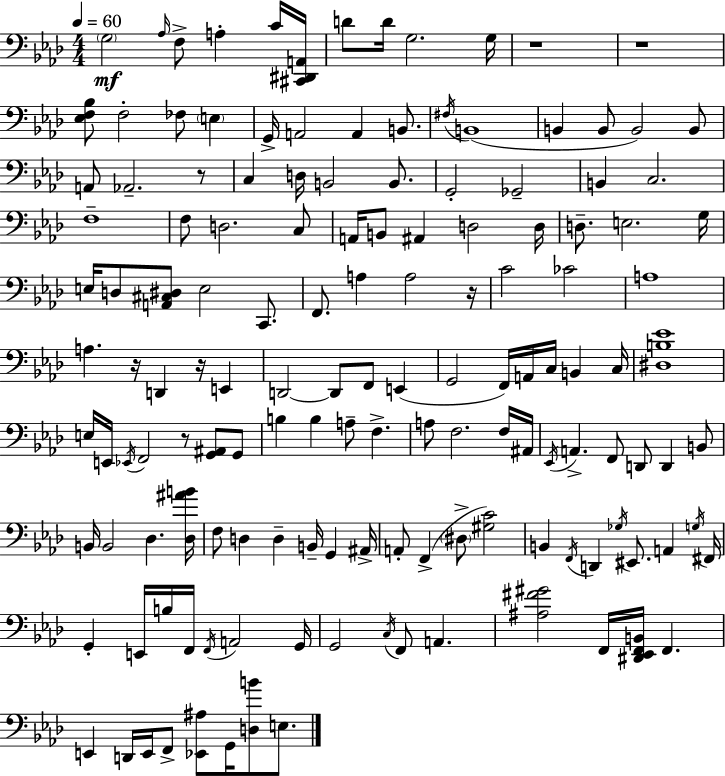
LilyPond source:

{
  \clef bass
  \numericTimeSignature
  \time 4/4
  \key aes \major
  \tempo 4 = 60
  \parenthesize g2\mf \grace { aes16 } f8-> a4-. c'16 <cis, dis, a,>16 | d'8 d'16 g2. g16 | r1 | r1 | \break <ees f bes>8 f2-. fes8 \parenthesize e4 | g,16-> a,2 a,4 b,8. | \acciaccatura { fis16 }( b,1 | b,4 b,8 b,2) b,8 | \break a,8 aes,2.-- r8 | c4 d16 b,2 b,8. | g,2-. ges,2-- | b,4 c2. | \break f1-- | f8 d2. c8 | a,16 b,8 ais,4 d2 d16 | d8.-- e2. g16 | \break e16 d8 <a, cis dis>8 e2 c,8. | f,8. a4 a2 r16 | c'2 ces'2 | a1 | \break a4. r16 d,4 r16 e,4 | d,2~ d,8 f,8 e,4( | g,2 f,16) a,16 c16 b,4 c16 | <dis b ees'>1 | \break e16 e,16 \acciaccatura { ees,16 } f,2 r8 <g, ais,>8 g,8 | b4 b4 a8-- f4.-> | a8 f2. f16 ais,16 | \acciaccatura { ees,16 } a,4.-> f,8 d,8 d,4 b,8 | \break b,16 b,2 des4. <des ais' b'>16 | f8 d4 d4-- b,16-- g,4 ais,16-> | a,8-. f,4->( \parenthesize dis8-> <gis c'>2) | b,4 \acciaccatura { f,16 } d,4 \acciaccatura { ges16 } eis,8. a,4 \acciaccatura { g16 } fis,16 | \break g,4-. e,16 b16 f,16 \acciaccatura { f,16 } a,2 g,16 | g,2 \acciaccatura { c16 } f,8 a,4. | <ais fis' gis'>2 f,16 <dis, ees, f, b,>16 f,4. | e,4 d,16 e,16 f,8-> <ees, ais>8 g,16 <d b'>8 e8. | \break \bar "|."
}